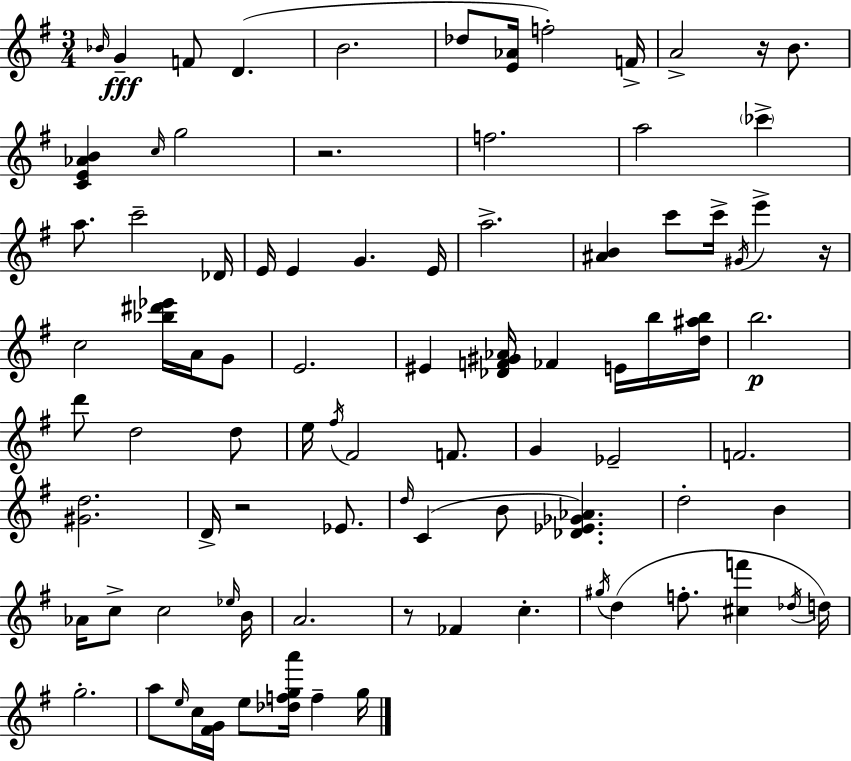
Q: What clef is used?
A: treble